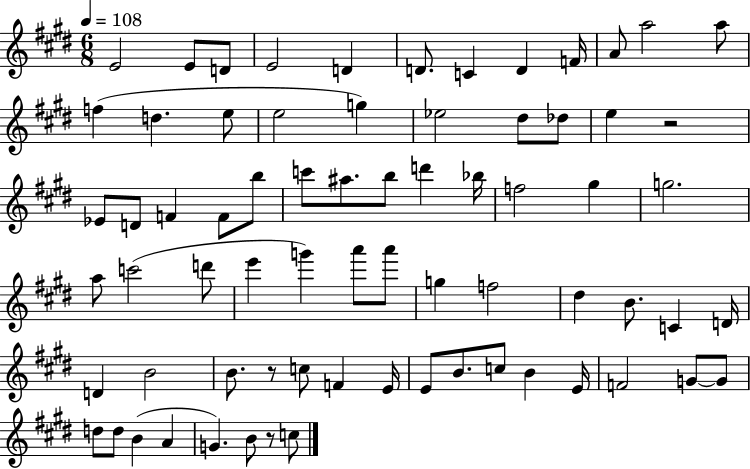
{
  \clef treble
  \numericTimeSignature
  \time 6/8
  \key e \major
  \tempo 4 = 108
  e'2 e'8 d'8 | e'2 d'4 | d'8. c'4 d'4 f'16 | a'8 a''2 a''8 | \break f''4( d''4. e''8 | e''2 g''4) | ees''2 dis''8 des''8 | e''4 r2 | \break ees'8 d'8 f'4 f'8 b''8 | c'''8 ais''8. b''8 d'''4 bes''16 | f''2 gis''4 | g''2. | \break a''8 c'''2( d'''8 | e'''4 g'''4) a'''8 a'''8 | g''4 f''2 | dis''4 b'8. c'4 d'16 | \break d'4 b'2 | b'8. r8 c''8 f'4 e'16 | e'8 b'8. c''8 b'4 e'16 | f'2 g'8~ g'8 | \break d''8 d''8 b'4( a'4 | g'4.) b'8 r8 c''8 | \bar "|."
}